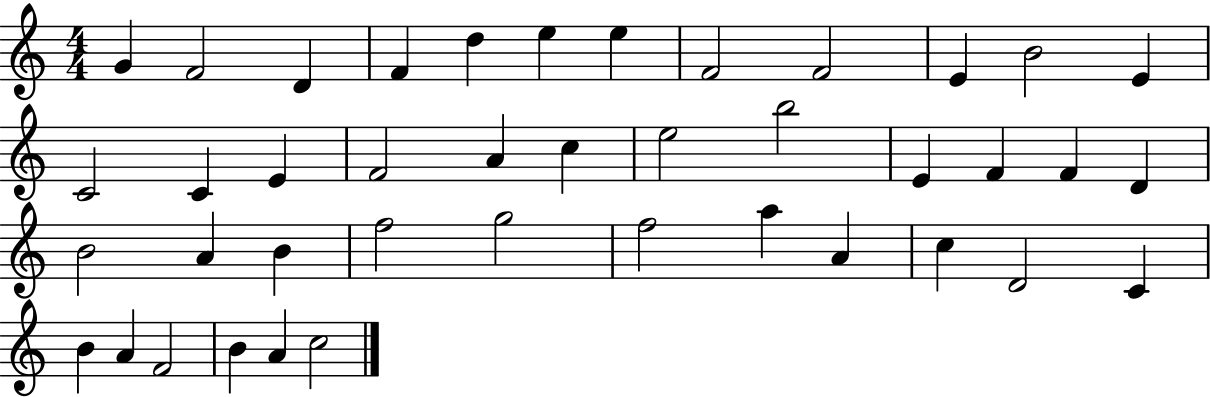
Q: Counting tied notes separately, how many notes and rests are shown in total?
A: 41